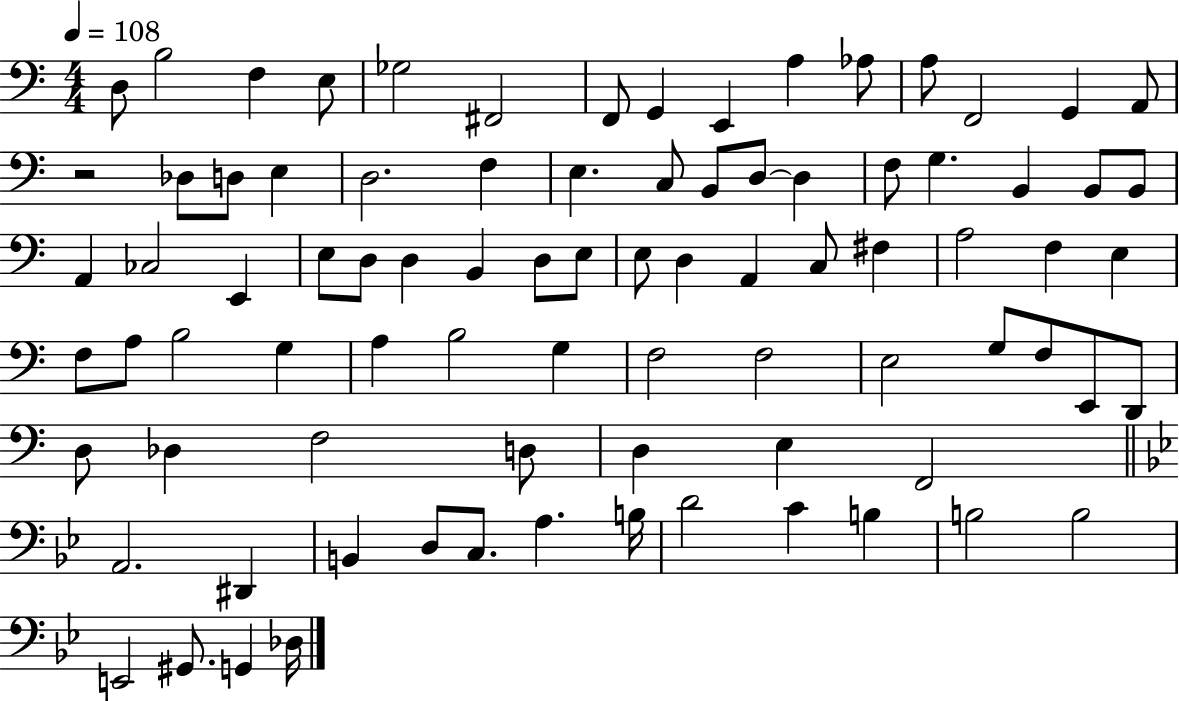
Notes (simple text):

D3/e B3/h F3/q E3/e Gb3/h F#2/h F2/e G2/q E2/q A3/q Ab3/e A3/e F2/h G2/q A2/e R/h Db3/e D3/e E3/q D3/h. F3/q E3/q. C3/e B2/e D3/e D3/q F3/e G3/q. B2/q B2/e B2/e A2/q Cb3/h E2/q E3/e D3/e D3/q B2/q D3/e E3/e E3/e D3/q A2/q C3/e F#3/q A3/h F3/q E3/q F3/e A3/e B3/h G3/q A3/q B3/h G3/q F3/h F3/h E3/h G3/e F3/e E2/e D2/e D3/e Db3/q F3/h D3/e D3/q E3/q F2/h A2/h. D#2/q B2/q D3/e C3/e. A3/q. B3/s D4/h C4/q B3/q B3/h B3/h E2/h G#2/e. G2/q Db3/s